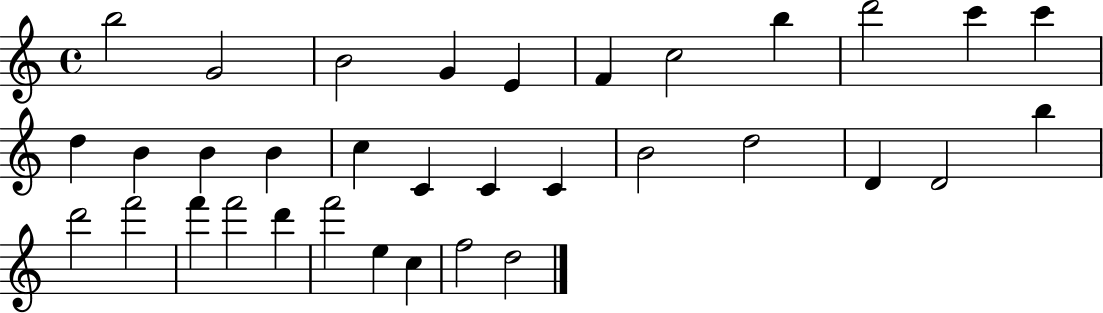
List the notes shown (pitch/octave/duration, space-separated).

B5/h G4/h B4/h G4/q E4/q F4/q C5/h B5/q D6/h C6/q C6/q D5/q B4/q B4/q B4/q C5/q C4/q C4/q C4/q B4/h D5/h D4/q D4/h B5/q D6/h F6/h F6/q F6/h D6/q F6/h E5/q C5/q F5/h D5/h